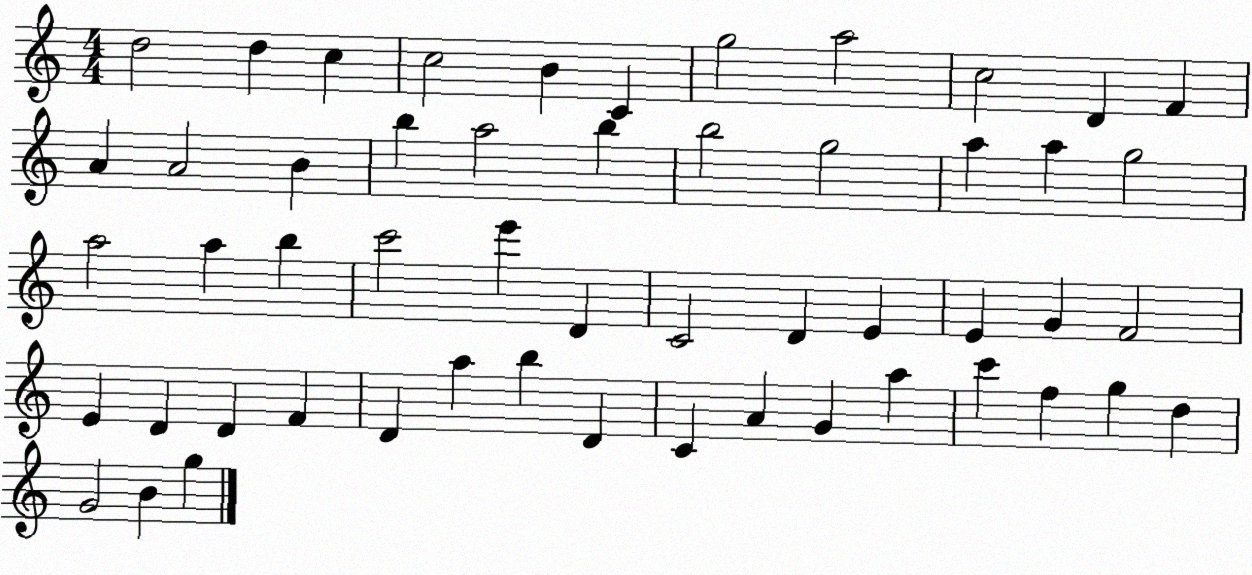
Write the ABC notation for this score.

X:1
T:
M:4/4
L:1/8
K:C
d4 d2 c2 | c4 B2 C2 | g4 a4 | c4 D2 F2 |
A2 A4 B2 | b2 a4 b2 | b4 g4 | a2 a2 g4 |
a4 a2 b2 | c'4 e'2 D2 | C4 D2 E2 | E2 G2 F4 |
E2 D2 D2 F2 | D2 a2 b2 D2 | C2 A2 G2 a2 | c'2 f2 g2 d2 |
G4 B2 g2 |]